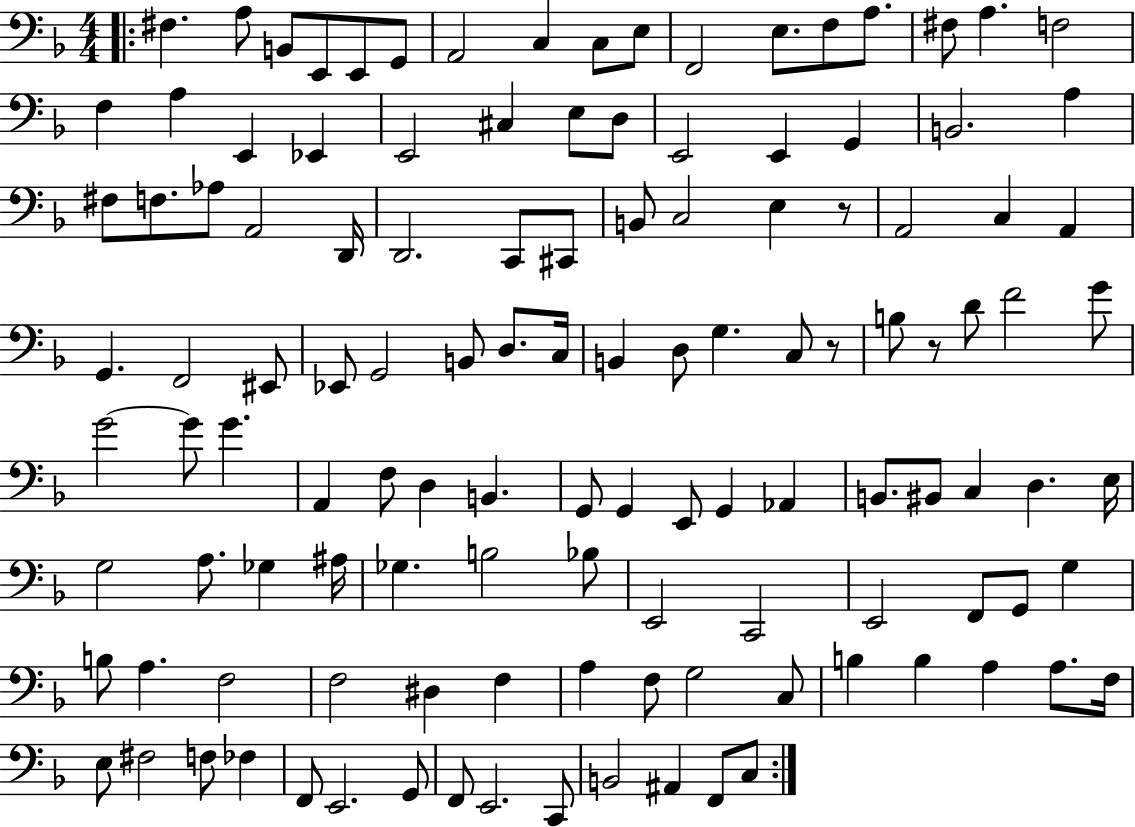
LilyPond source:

{
  \clef bass
  \numericTimeSignature
  \time 4/4
  \key f \major
  \repeat volta 2 { \bar ".|:" fis4. a8 b,8 e,8 e,8 g,8 | a,2 c4 c8 e8 | f,2 e8. f8 a8. | fis8 a4. f2 | \break f4 a4 e,4 ees,4 | e,2 cis4 e8 d8 | e,2 e,4 g,4 | b,2. a4 | \break fis8 f8. aes8 a,2 d,16 | d,2. c,8 cis,8 | b,8 c2 e4 r8 | a,2 c4 a,4 | \break g,4. f,2 eis,8 | ees,8 g,2 b,8 d8. c16 | b,4 d8 g4. c8 r8 | b8 r8 d'8 f'2 g'8 | \break g'2~ g'8 g'4. | a,4 f8 d4 b,4. | g,8 g,4 e,8 g,4 aes,4 | b,8. bis,8 c4 d4. e16 | \break g2 a8. ges4 ais16 | ges4. b2 bes8 | e,2 c,2 | e,2 f,8 g,8 g4 | \break b8 a4. f2 | f2 dis4 f4 | a4 f8 g2 c8 | b4 b4 a4 a8. f16 | \break e8 fis2 f8 fes4 | f,8 e,2. g,8 | f,8 e,2. c,8 | b,2 ais,4 f,8 c8 | \break }
}